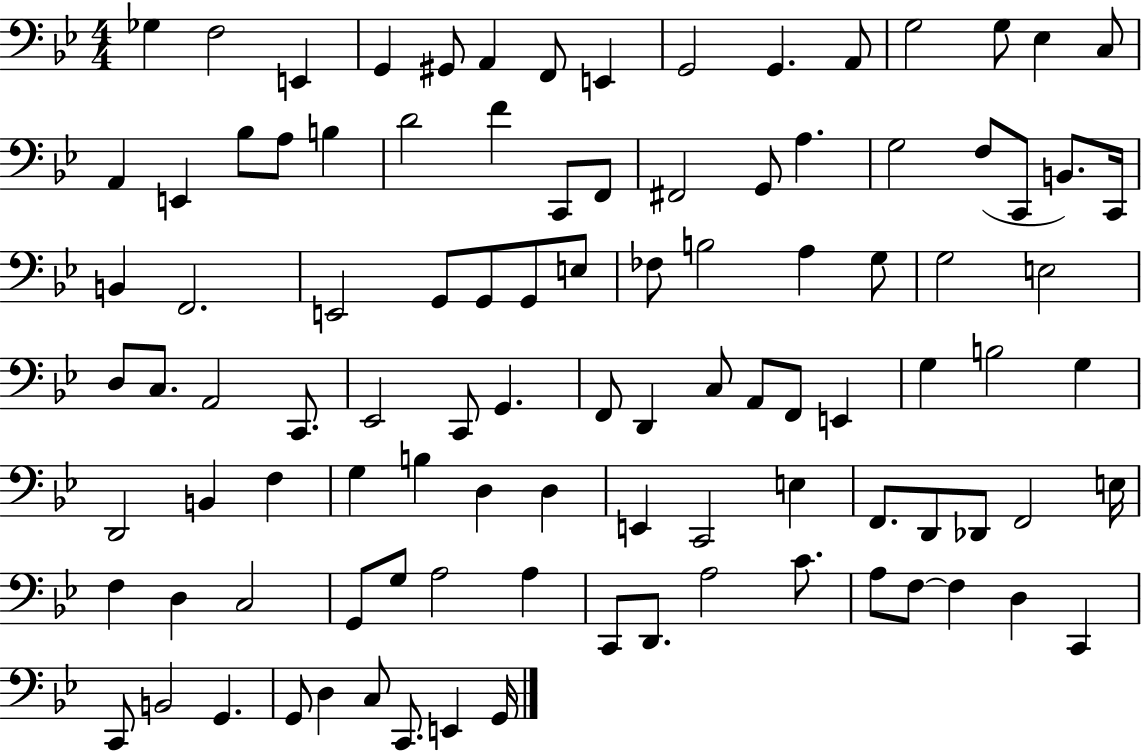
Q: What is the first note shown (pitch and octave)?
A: Gb3